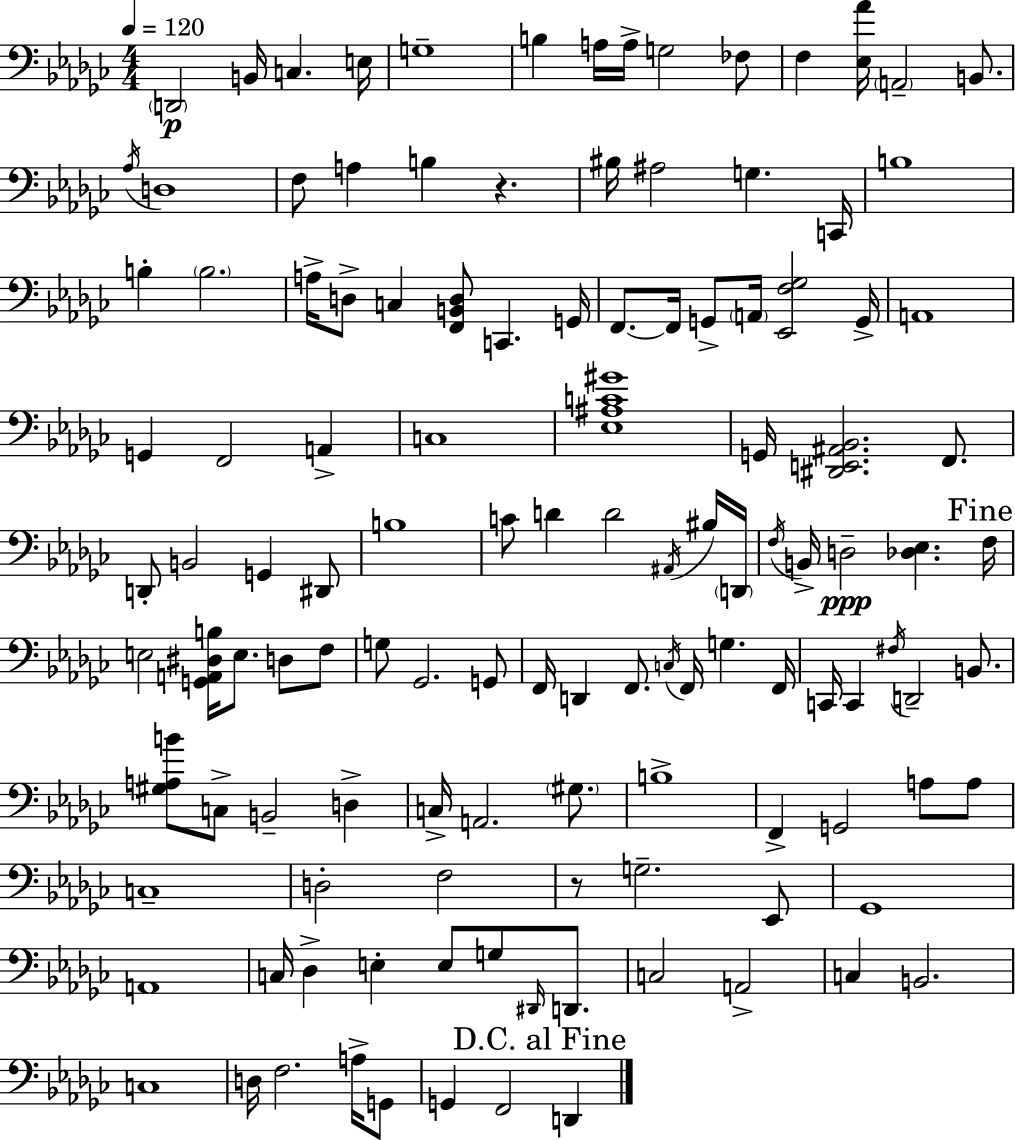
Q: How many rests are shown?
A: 2